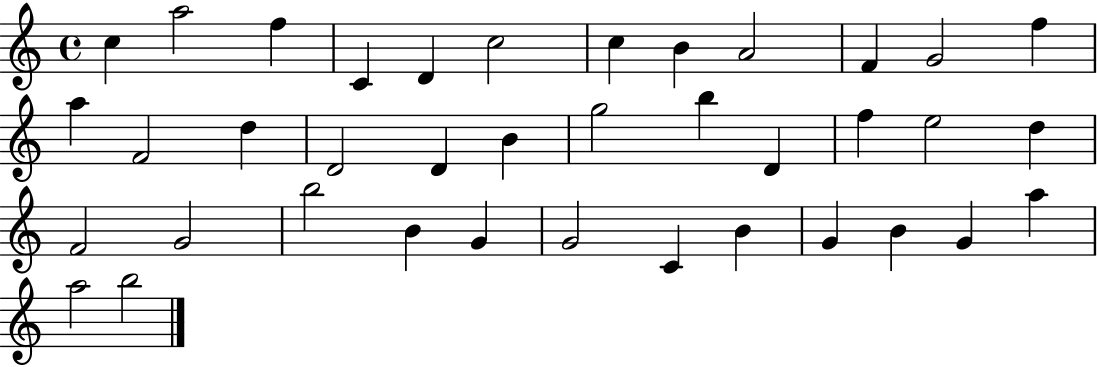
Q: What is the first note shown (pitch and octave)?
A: C5